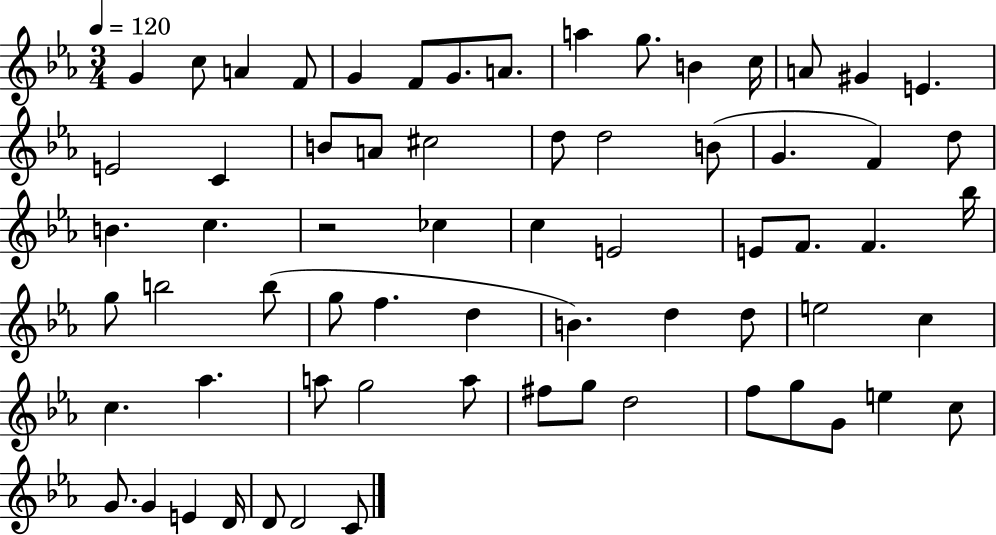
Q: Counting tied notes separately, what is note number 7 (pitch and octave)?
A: G4